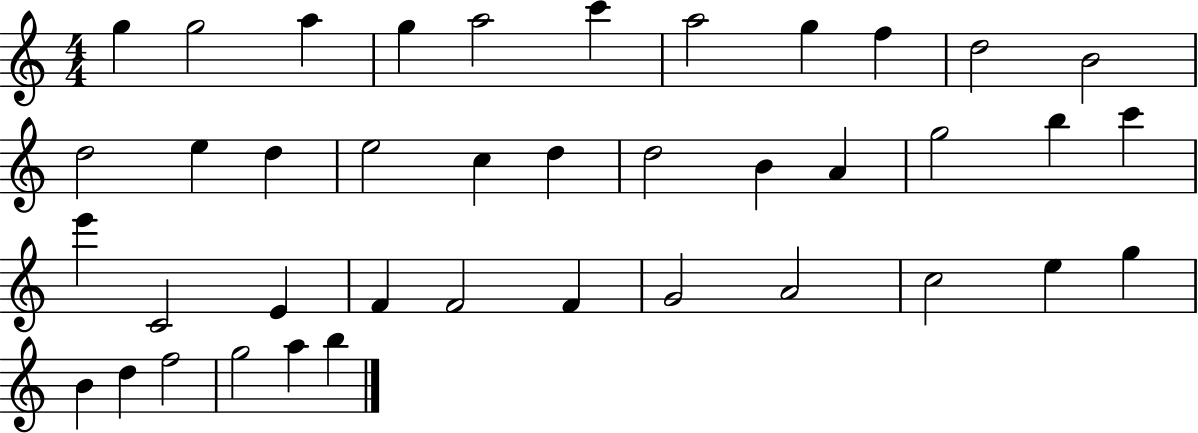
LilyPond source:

{
  \clef treble
  \numericTimeSignature
  \time 4/4
  \key c \major
  g''4 g''2 a''4 | g''4 a''2 c'''4 | a''2 g''4 f''4 | d''2 b'2 | \break d''2 e''4 d''4 | e''2 c''4 d''4 | d''2 b'4 a'4 | g''2 b''4 c'''4 | \break e'''4 c'2 e'4 | f'4 f'2 f'4 | g'2 a'2 | c''2 e''4 g''4 | \break b'4 d''4 f''2 | g''2 a''4 b''4 | \bar "|."
}